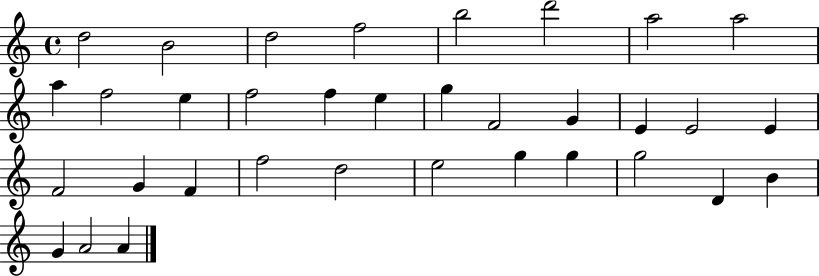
D5/h B4/h D5/h F5/h B5/h D6/h A5/h A5/h A5/q F5/h E5/q F5/h F5/q E5/q G5/q F4/h G4/q E4/q E4/h E4/q F4/h G4/q F4/q F5/h D5/h E5/h G5/q G5/q G5/h D4/q B4/q G4/q A4/h A4/q